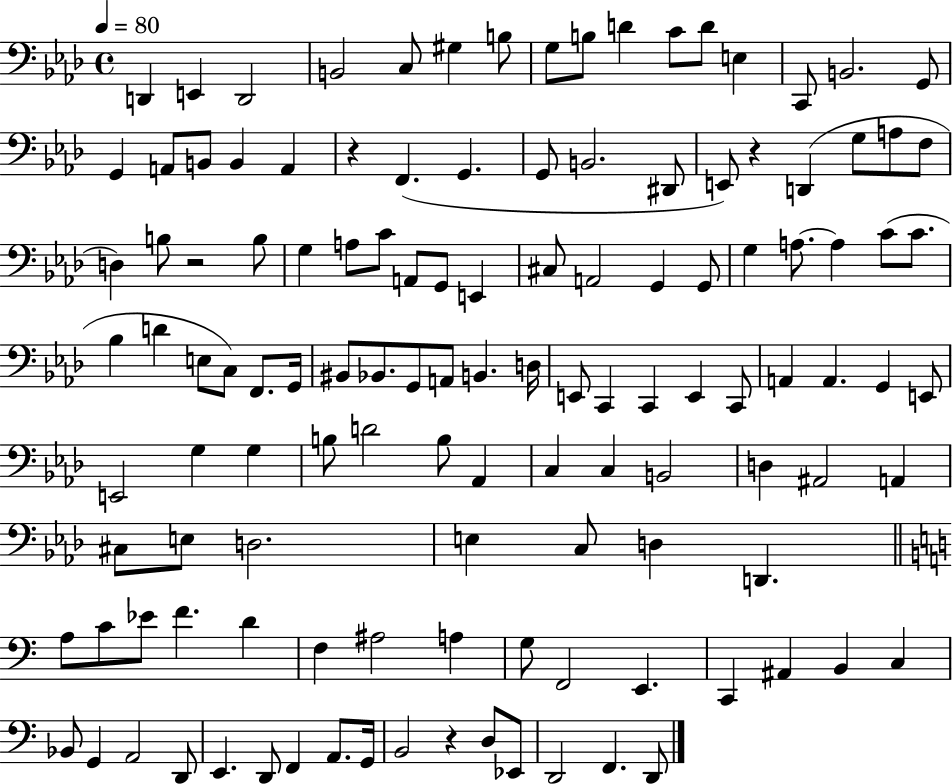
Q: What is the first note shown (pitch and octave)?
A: D2